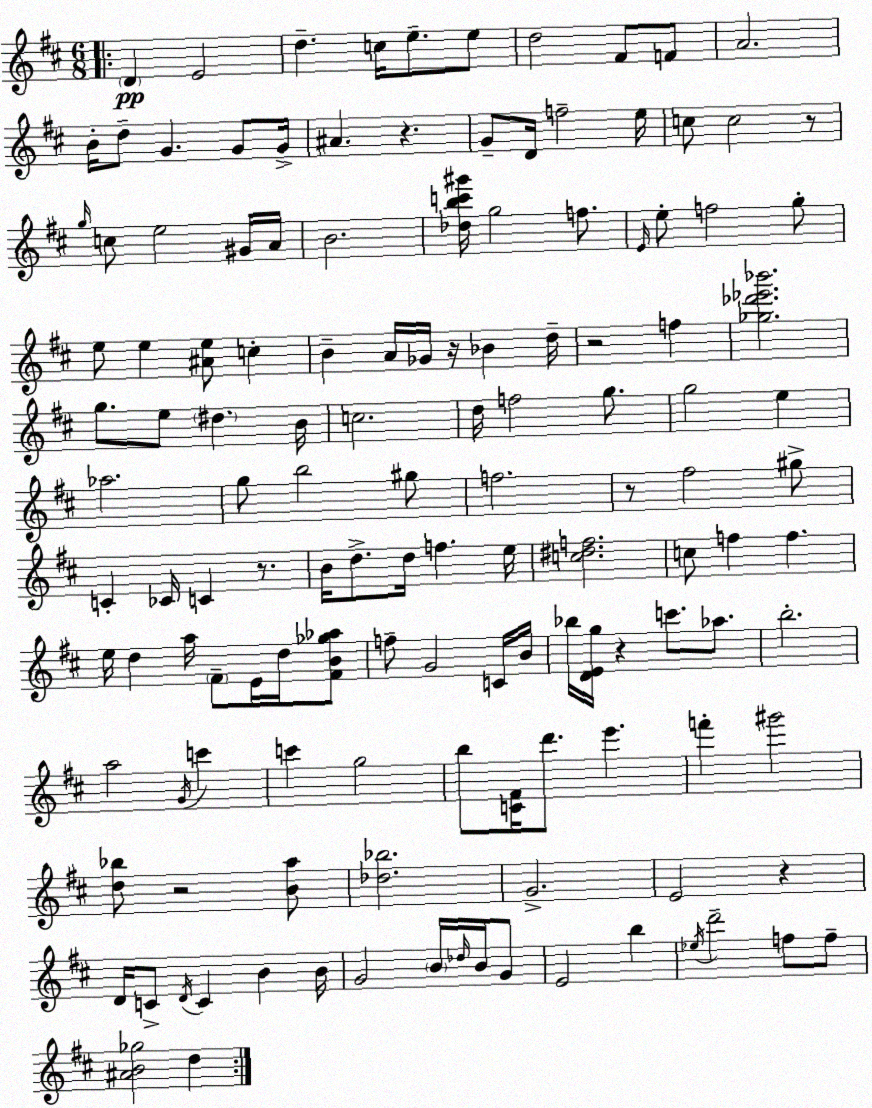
X:1
T:
M:6/8
L:1/8
K:D
|: !pp!D2 E4 | !tenuto!d3 =c/2 !tenuto!e3/2 e | d4 F =F | A6 |
.B/2 !tenuto!d G3 G !accent!G/2 | ^A3 z3 | !tenuto!G D/2 !tenuto!=f4 e/2 | =c =c4 z |
{g/2} =c e4 ^G/2 A/2 | B6 | [_db=c'^g']/2 =g4 =f3/2 | {E/2} .e =f4 .g |
e e2 [^Ae] .=c2 | !tenuto!B2 A/2 _G/2 z/2 _B2 !tenuto!d/2 | z4 =f2 | [_g_d'_e'_b']6 |
g3/2 e ^d3 B/2 | =c6 | d/2 =f4 g3/2 | g4 e2 |
_a6 | g b4 ^g | =f6 | z f4 !accent!^g |
.=C2 _C/2 =C2 z3/2 | B/2 !accent!d3/2 d/2 =f3 e/2 | [=c^d=f]6 | =c =f2 =f3 |
e/2 d2 a/2 !tenuto!F E/2 d/2 [FB_g_a] | !tenuto!=f G4 =C/2 B/2 | _b/2 [DEg]/2 z2 =c'3/2 _a3/2 | .b6 |
a4 {/G/2} =c'2 | =c'2 g4 | b [=CF]/2 d'3/2 e'3 | .=f'2 ^g'4 |
[d_b] z4 [=Ba] | [_d_b]6 | !accent!G6 | E4 z2 |
D/2 !accent!=C {/D/2} =C2 B2 B/2 | G4 B/2 {_d/2} B/2 G | E4 b2 | {/_e/2} !tenuto!d'4 =f !tenuto!=f |
[^AB_g]4 d2 :|